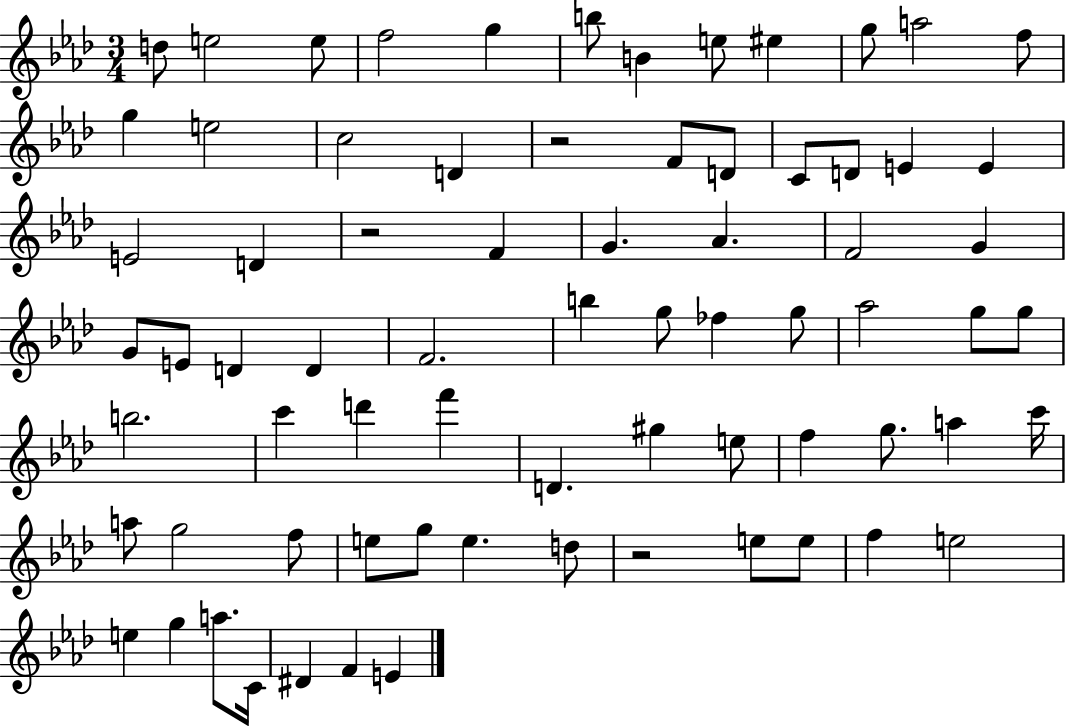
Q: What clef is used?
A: treble